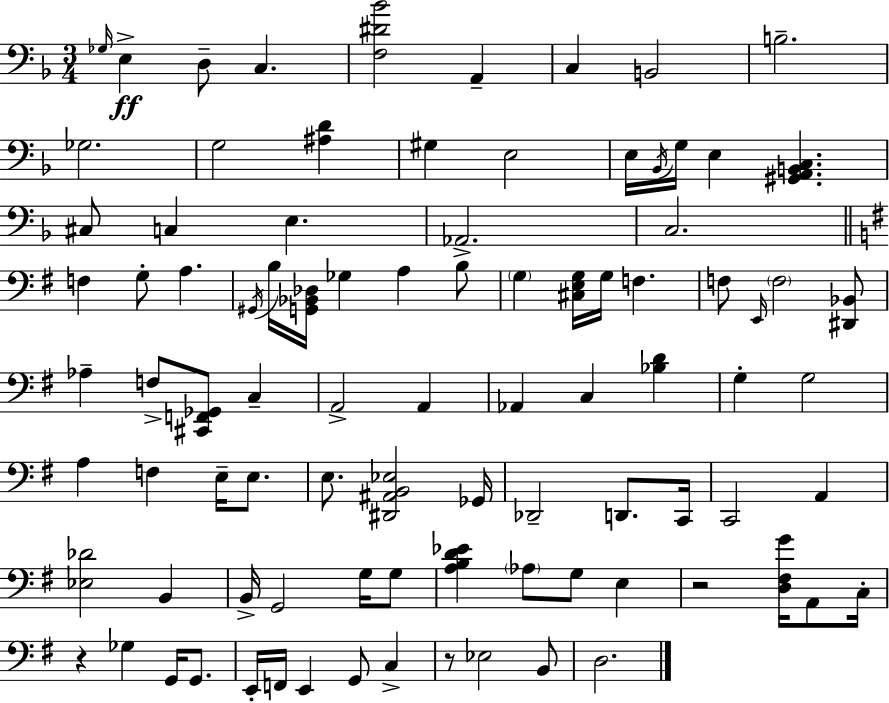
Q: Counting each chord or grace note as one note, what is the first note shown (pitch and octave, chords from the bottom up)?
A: Gb3